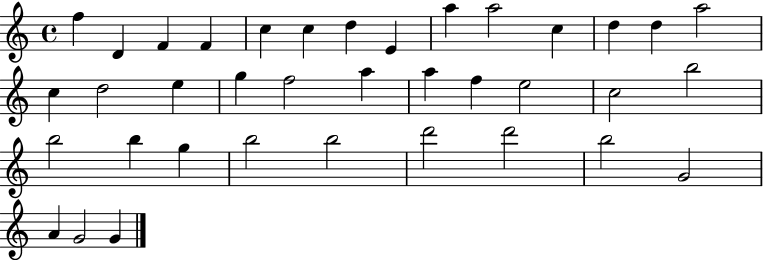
{
  \clef treble
  \time 4/4
  \defaultTimeSignature
  \key c \major
  f''4 d'4 f'4 f'4 | c''4 c''4 d''4 e'4 | a''4 a''2 c''4 | d''4 d''4 a''2 | \break c''4 d''2 e''4 | g''4 f''2 a''4 | a''4 f''4 e''2 | c''2 b''2 | \break b''2 b''4 g''4 | b''2 b''2 | d'''2 d'''2 | b''2 g'2 | \break a'4 g'2 g'4 | \bar "|."
}